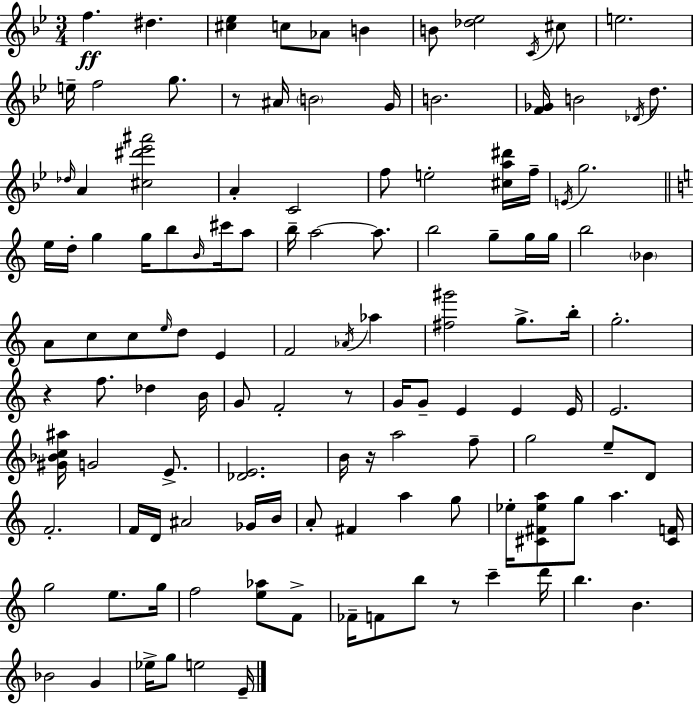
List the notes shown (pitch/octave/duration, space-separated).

F5/q. D#5/q. [C#5,Eb5]/q C5/e Ab4/e B4/q B4/e [Db5,Eb5]/h {C4/s} C#5/e E5/h. E5/s F5/h G5/e. R/e A#4/s B4/h G4/s B4/h. [F4,Gb4]/s B4/h {Db4/s} D5/e. {Db5/s} A4/q [C#5,D#6,Eb6,A#6]/h A4/q C4/h F5/e E5/h [C#5,A5,D#6]/s F5/s {E4/s} G5/h. E5/s D5/s G5/q G5/s B5/e {B4/s} C#6/s A5/e B5/s A5/h A5/e. B5/h G5/e G5/s G5/s B5/h Bb4/q A4/e C5/e C5/e {E5/s} D5/e E4/q F4/h {Ab4/s} Ab5/q [F#5,G#6]/h G5/e. B5/s G5/h. R/q F5/e. Db5/q B4/s G4/e F4/h R/e G4/s G4/e E4/q E4/q E4/s E4/h. [G#4,Bb4,C5,A#5]/s G4/h E4/e. [Db4,E4]/h. B4/s R/s A5/h F5/e G5/h E5/e D4/e F4/h. F4/s D4/s A#4/h Gb4/s B4/s A4/e F#4/q A5/q G5/e Eb5/s [C#4,F#4,Eb5,A5]/e G5/e A5/q. [C#4,F4]/s G5/h E5/e. G5/s F5/h [E5,Ab5]/e F4/e Fb4/s F4/e B5/e R/e C6/q D6/s B5/q. B4/q. Bb4/h G4/q Eb5/s G5/e E5/h E4/s